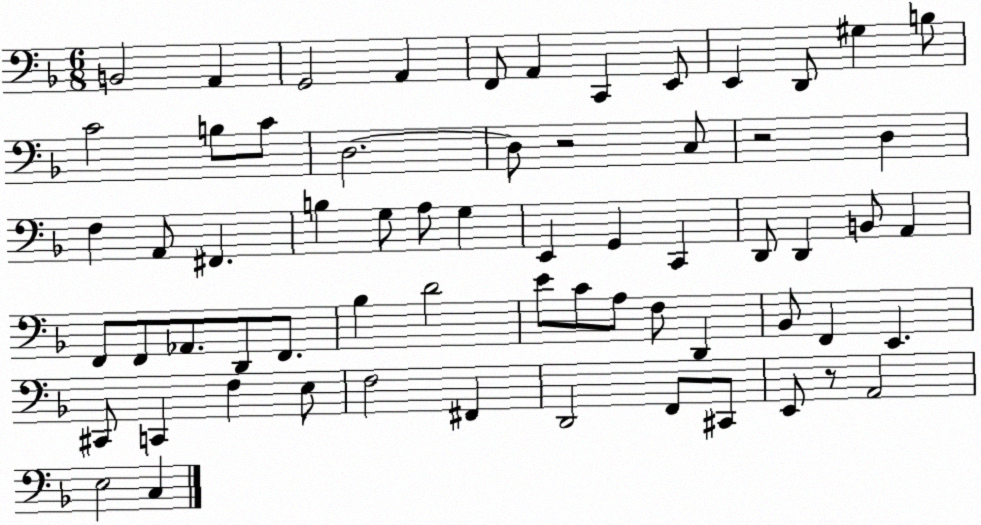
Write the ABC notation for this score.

X:1
T:
M:6/8
L:1/8
K:F clef=bass
=B,,4 A,,2 | G,,4 A,,2 | F,, A,,2 C,,2 E,, | E,,2 D,, ^G,2 =B, |
C4 =B, C | D,6- | D, z4 C, | z4 D,2 |
F,2 A,, ^F,,3 | =B,2 G, A, G,2 | E,,2 G,,2 C,,2 | D,, D,,2 =B,, A,,2 |
F,, F,, _A,,3/2 D,, F,,3/2 | B,2 D4 | E C A, F, D,,2 | B,, F,,2 E,,3 |
^C,, =C,,2 F,2 E, | F,4 ^F,,2 | D,,4 F,, ^C,, | E,, z A,,4 |
E,4 C,2 |]